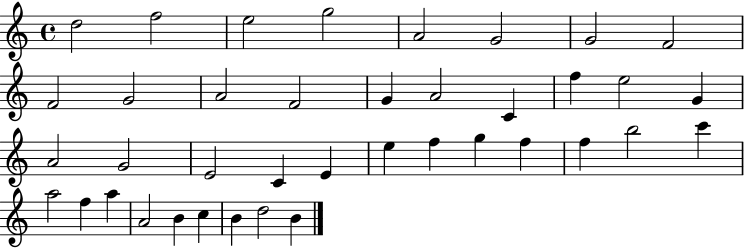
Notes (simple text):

D5/h F5/h E5/h G5/h A4/h G4/h G4/h F4/h F4/h G4/h A4/h F4/h G4/q A4/h C4/q F5/q E5/h G4/q A4/h G4/h E4/h C4/q E4/q E5/q F5/q G5/q F5/q F5/q B5/h C6/q A5/h F5/q A5/q A4/h B4/q C5/q B4/q D5/h B4/q